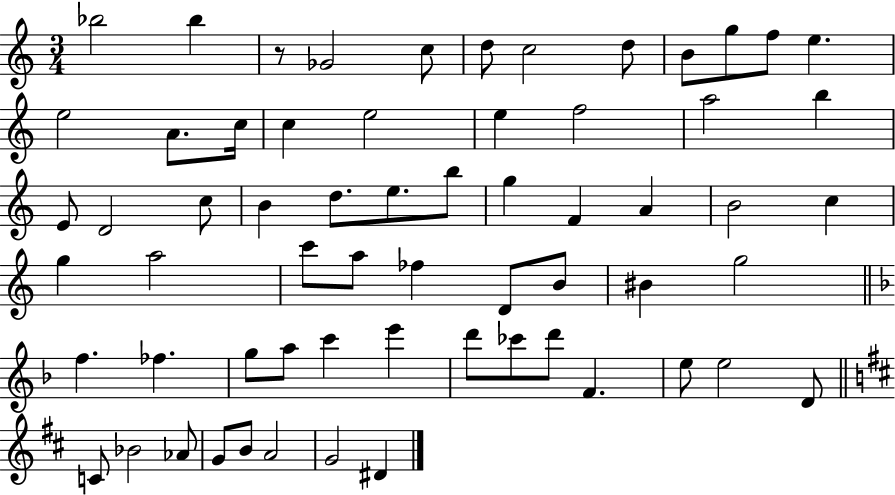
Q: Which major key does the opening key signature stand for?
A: C major